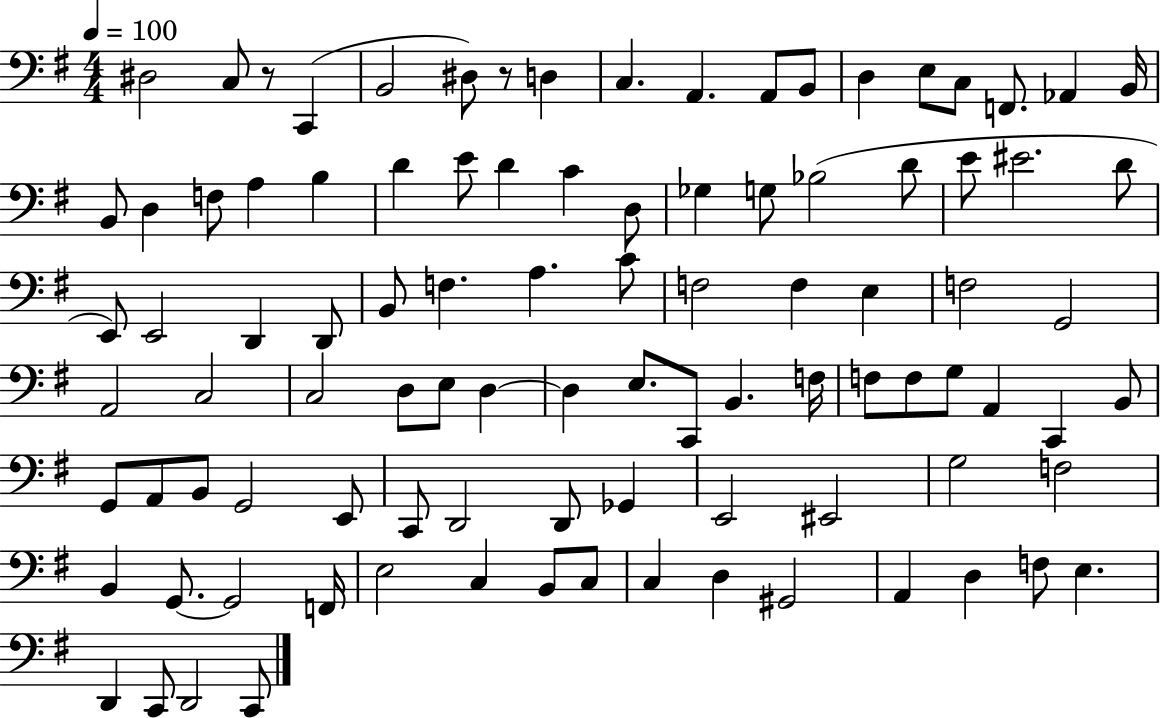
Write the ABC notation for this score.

X:1
T:
M:4/4
L:1/8
Q:1/4=100
K:G clef=bass
^D,4 C, z (C,,2 | B,,4 ^D,) z =D,2 | C,3 A,,3 A,, B,, | D,2 E, C, =F,,3/2 _A,,2 B,,/2 |
B,, D,2 =F, A,2 B,2 | D2 E D2 C2 D, | _G,2 =G, (_B,4 D | E ^E6 D |
E,,) E,,4 D,,2 D,, | B,, =F,3 A,3 C | =F,4 =F,2 E,2 | =F,4 G,,4 |
A,,4 C,4 | C,4 D, E, D,2- | D,2 E,3/2 C,, B,,3 =F,/2 | =F, =F, G, A,,2 C,,2 B,, |
G,, A,, B,, G,,4 E,, | C,, D,,4 D,, _G,,2 | E,,4 ^E,,4 | G,4 =F,4 |
B,,2 G,,3/2- G,,4 =F,,/2 | E,4 C,2 B,, C, | C,2 D,2 ^G,,4 | A,,2 D,2 =F, E,3 |
D,,2 C,, D,,4 C,, |]